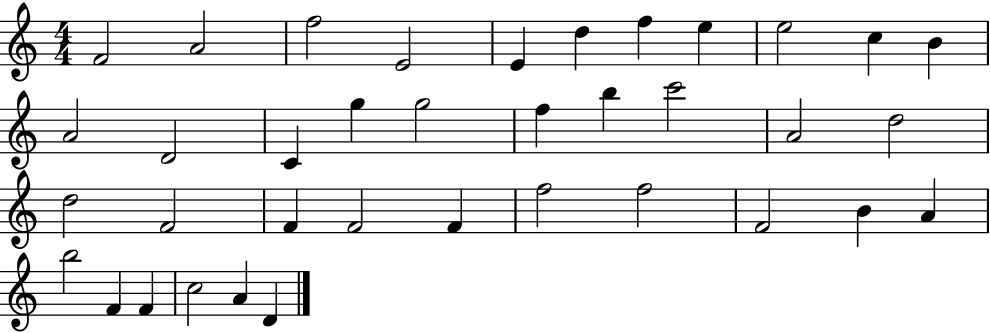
{
  \clef treble
  \numericTimeSignature
  \time 4/4
  \key c \major
  f'2 a'2 | f''2 e'2 | e'4 d''4 f''4 e''4 | e''2 c''4 b'4 | \break a'2 d'2 | c'4 g''4 g''2 | f''4 b''4 c'''2 | a'2 d''2 | \break d''2 f'2 | f'4 f'2 f'4 | f''2 f''2 | f'2 b'4 a'4 | \break b''2 f'4 f'4 | c''2 a'4 d'4 | \bar "|."
}